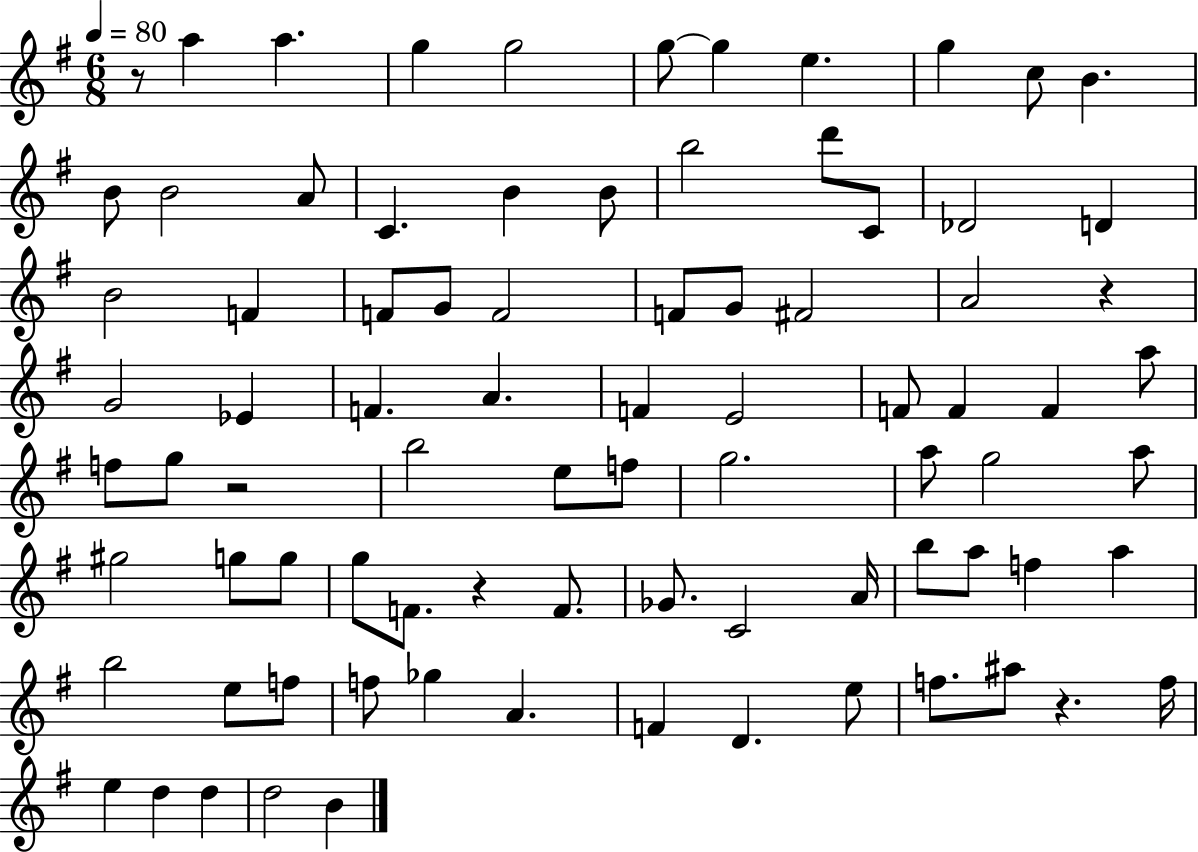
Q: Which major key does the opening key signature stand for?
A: G major